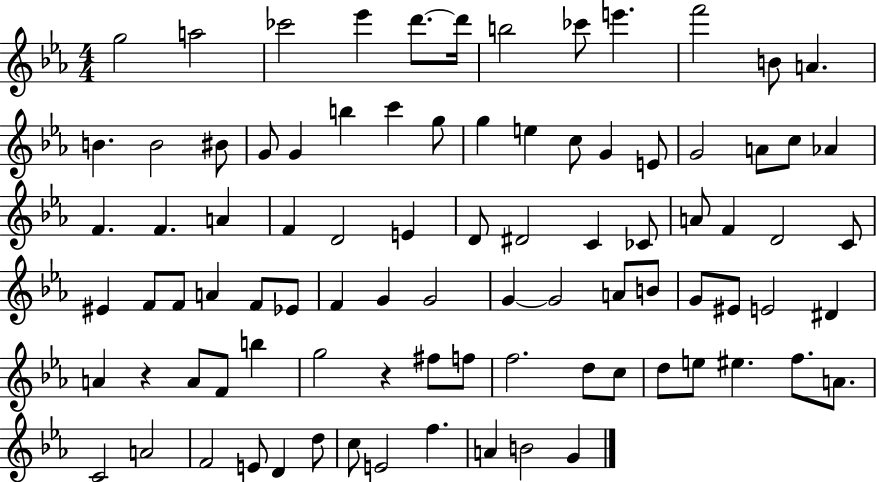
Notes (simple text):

G5/h A5/h Cb6/h Eb6/q D6/e. D6/s B5/h Cb6/e E6/q. F6/h B4/e A4/q. B4/q. B4/h B#4/e G4/e G4/q B5/q C6/q G5/e G5/q E5/q C5/e G4/q E4/e G4/h A4/e C5/e Ab4/q F4/q. F4/q. A4/q F4/q D4/h E4/q D4/e D#4/h C4/q Cb4/e A4/e F4/q D4/h C4/e E#4/q F4/e F4/e A4/q F4/e Eb4/e F4/q G4/q G4/h G4/q G4/h A4/e B4/e G4/e E#4/e E4/h D#4/q A4/q R/q A4/e F4/e B5/q G5/h R/q F#5/e F5/e F5/h. D5/e C5/e D5/e E5/e E#5/q. F5/e. A4/e. C4/h A4/h F4/h E4/e D4/q D5/e C5/e E4/h F5/q. A4/q B4/h G4/q